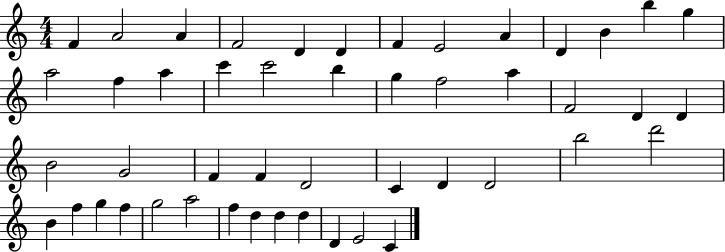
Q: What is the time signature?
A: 4/4